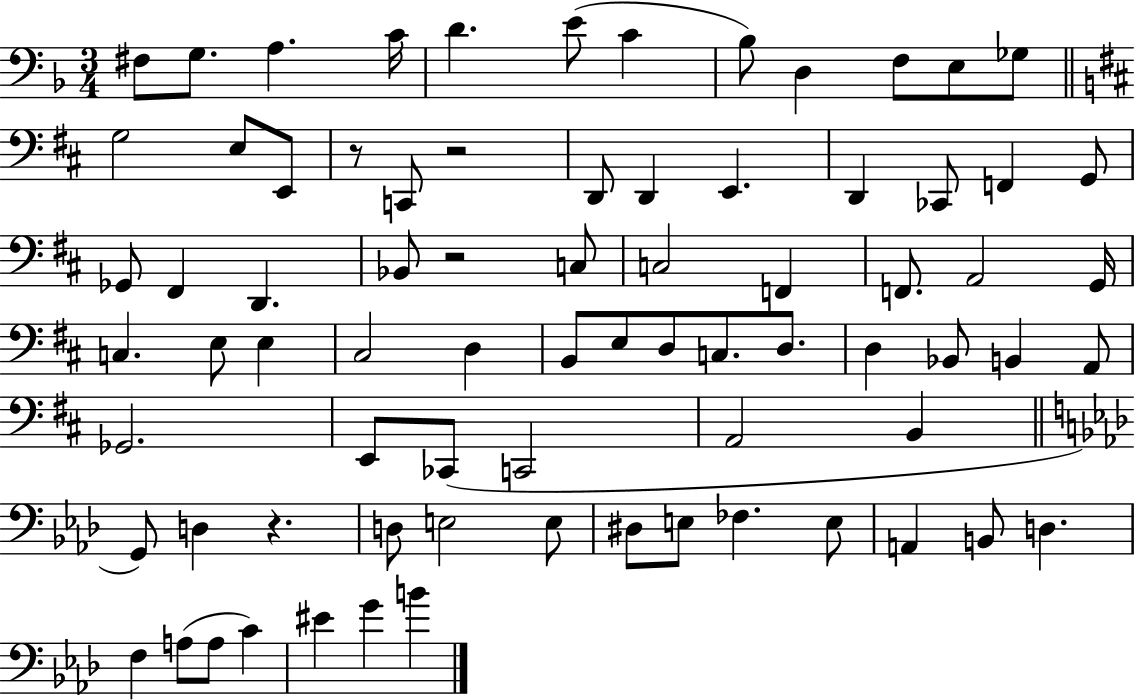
{
  \clef bass
  \numericTimeSignature
  \time 3/4
  \key f \major
  fis8 g8. a4. c'16 | d'4. e'8( c'4 | bes8) d4 f8 e8 ges8 | \bar "||" \break \key b \minor g2 e8 e,8 | r8 c,8 r2 | d,8 d,4 e,4. | d,4 ces,8 f,4 g,8 | \break ges,8 fis,4 d,4. | bes,8 r2 c8 | c2 f,4 | f,8. a,2 g,16 | \break c4. e8 e4 | cis2 d4 | b,8 e8 d8 c8. d8. | d4 bes,8 b,4 a,8 | \break ges,2. | e,8 ces,8( c,2 | a,2 b,4 | \bar "||" \break \key aes \major g,8) d4 r4. | d8 e2 e8 | dis8 e8 fes4. e8 | a,4 b,8 d4. | \break f4 a8( a8 c'4) | eis'4 g'4 b'4 | \bar "|."
}